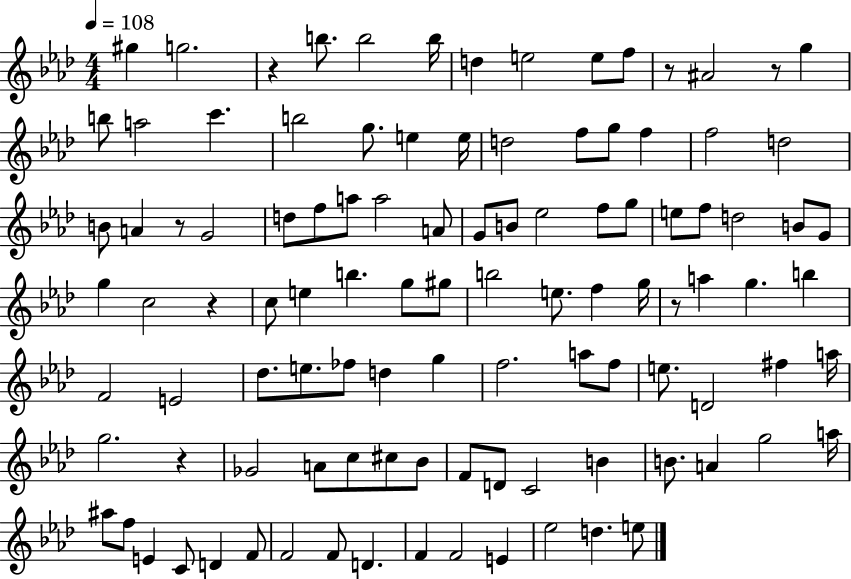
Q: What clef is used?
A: treble